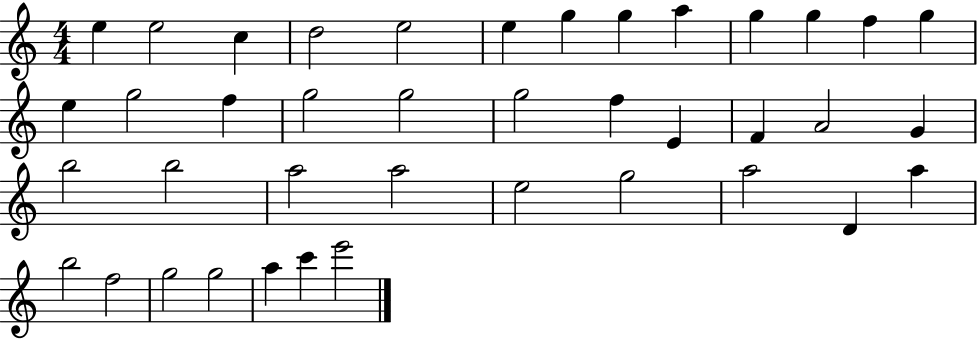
E5/q E5/h C5/q D5/h E5/h E5/q G5/q G5/q A5/q G5/q G5/q F5/q G5/q E5/q G5/h F5/q G5/h G5/h G5/h F5/q E4/q F4/q A4/h G4/q B5/h B5/h A5/h A5/h E5/h G5/h A5/h D4/q A5/q B5/h F5/h G5/h G5/h A5/q C6/q E6/h